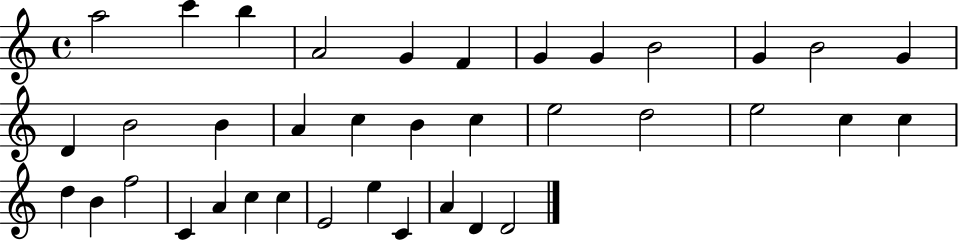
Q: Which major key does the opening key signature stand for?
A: C major